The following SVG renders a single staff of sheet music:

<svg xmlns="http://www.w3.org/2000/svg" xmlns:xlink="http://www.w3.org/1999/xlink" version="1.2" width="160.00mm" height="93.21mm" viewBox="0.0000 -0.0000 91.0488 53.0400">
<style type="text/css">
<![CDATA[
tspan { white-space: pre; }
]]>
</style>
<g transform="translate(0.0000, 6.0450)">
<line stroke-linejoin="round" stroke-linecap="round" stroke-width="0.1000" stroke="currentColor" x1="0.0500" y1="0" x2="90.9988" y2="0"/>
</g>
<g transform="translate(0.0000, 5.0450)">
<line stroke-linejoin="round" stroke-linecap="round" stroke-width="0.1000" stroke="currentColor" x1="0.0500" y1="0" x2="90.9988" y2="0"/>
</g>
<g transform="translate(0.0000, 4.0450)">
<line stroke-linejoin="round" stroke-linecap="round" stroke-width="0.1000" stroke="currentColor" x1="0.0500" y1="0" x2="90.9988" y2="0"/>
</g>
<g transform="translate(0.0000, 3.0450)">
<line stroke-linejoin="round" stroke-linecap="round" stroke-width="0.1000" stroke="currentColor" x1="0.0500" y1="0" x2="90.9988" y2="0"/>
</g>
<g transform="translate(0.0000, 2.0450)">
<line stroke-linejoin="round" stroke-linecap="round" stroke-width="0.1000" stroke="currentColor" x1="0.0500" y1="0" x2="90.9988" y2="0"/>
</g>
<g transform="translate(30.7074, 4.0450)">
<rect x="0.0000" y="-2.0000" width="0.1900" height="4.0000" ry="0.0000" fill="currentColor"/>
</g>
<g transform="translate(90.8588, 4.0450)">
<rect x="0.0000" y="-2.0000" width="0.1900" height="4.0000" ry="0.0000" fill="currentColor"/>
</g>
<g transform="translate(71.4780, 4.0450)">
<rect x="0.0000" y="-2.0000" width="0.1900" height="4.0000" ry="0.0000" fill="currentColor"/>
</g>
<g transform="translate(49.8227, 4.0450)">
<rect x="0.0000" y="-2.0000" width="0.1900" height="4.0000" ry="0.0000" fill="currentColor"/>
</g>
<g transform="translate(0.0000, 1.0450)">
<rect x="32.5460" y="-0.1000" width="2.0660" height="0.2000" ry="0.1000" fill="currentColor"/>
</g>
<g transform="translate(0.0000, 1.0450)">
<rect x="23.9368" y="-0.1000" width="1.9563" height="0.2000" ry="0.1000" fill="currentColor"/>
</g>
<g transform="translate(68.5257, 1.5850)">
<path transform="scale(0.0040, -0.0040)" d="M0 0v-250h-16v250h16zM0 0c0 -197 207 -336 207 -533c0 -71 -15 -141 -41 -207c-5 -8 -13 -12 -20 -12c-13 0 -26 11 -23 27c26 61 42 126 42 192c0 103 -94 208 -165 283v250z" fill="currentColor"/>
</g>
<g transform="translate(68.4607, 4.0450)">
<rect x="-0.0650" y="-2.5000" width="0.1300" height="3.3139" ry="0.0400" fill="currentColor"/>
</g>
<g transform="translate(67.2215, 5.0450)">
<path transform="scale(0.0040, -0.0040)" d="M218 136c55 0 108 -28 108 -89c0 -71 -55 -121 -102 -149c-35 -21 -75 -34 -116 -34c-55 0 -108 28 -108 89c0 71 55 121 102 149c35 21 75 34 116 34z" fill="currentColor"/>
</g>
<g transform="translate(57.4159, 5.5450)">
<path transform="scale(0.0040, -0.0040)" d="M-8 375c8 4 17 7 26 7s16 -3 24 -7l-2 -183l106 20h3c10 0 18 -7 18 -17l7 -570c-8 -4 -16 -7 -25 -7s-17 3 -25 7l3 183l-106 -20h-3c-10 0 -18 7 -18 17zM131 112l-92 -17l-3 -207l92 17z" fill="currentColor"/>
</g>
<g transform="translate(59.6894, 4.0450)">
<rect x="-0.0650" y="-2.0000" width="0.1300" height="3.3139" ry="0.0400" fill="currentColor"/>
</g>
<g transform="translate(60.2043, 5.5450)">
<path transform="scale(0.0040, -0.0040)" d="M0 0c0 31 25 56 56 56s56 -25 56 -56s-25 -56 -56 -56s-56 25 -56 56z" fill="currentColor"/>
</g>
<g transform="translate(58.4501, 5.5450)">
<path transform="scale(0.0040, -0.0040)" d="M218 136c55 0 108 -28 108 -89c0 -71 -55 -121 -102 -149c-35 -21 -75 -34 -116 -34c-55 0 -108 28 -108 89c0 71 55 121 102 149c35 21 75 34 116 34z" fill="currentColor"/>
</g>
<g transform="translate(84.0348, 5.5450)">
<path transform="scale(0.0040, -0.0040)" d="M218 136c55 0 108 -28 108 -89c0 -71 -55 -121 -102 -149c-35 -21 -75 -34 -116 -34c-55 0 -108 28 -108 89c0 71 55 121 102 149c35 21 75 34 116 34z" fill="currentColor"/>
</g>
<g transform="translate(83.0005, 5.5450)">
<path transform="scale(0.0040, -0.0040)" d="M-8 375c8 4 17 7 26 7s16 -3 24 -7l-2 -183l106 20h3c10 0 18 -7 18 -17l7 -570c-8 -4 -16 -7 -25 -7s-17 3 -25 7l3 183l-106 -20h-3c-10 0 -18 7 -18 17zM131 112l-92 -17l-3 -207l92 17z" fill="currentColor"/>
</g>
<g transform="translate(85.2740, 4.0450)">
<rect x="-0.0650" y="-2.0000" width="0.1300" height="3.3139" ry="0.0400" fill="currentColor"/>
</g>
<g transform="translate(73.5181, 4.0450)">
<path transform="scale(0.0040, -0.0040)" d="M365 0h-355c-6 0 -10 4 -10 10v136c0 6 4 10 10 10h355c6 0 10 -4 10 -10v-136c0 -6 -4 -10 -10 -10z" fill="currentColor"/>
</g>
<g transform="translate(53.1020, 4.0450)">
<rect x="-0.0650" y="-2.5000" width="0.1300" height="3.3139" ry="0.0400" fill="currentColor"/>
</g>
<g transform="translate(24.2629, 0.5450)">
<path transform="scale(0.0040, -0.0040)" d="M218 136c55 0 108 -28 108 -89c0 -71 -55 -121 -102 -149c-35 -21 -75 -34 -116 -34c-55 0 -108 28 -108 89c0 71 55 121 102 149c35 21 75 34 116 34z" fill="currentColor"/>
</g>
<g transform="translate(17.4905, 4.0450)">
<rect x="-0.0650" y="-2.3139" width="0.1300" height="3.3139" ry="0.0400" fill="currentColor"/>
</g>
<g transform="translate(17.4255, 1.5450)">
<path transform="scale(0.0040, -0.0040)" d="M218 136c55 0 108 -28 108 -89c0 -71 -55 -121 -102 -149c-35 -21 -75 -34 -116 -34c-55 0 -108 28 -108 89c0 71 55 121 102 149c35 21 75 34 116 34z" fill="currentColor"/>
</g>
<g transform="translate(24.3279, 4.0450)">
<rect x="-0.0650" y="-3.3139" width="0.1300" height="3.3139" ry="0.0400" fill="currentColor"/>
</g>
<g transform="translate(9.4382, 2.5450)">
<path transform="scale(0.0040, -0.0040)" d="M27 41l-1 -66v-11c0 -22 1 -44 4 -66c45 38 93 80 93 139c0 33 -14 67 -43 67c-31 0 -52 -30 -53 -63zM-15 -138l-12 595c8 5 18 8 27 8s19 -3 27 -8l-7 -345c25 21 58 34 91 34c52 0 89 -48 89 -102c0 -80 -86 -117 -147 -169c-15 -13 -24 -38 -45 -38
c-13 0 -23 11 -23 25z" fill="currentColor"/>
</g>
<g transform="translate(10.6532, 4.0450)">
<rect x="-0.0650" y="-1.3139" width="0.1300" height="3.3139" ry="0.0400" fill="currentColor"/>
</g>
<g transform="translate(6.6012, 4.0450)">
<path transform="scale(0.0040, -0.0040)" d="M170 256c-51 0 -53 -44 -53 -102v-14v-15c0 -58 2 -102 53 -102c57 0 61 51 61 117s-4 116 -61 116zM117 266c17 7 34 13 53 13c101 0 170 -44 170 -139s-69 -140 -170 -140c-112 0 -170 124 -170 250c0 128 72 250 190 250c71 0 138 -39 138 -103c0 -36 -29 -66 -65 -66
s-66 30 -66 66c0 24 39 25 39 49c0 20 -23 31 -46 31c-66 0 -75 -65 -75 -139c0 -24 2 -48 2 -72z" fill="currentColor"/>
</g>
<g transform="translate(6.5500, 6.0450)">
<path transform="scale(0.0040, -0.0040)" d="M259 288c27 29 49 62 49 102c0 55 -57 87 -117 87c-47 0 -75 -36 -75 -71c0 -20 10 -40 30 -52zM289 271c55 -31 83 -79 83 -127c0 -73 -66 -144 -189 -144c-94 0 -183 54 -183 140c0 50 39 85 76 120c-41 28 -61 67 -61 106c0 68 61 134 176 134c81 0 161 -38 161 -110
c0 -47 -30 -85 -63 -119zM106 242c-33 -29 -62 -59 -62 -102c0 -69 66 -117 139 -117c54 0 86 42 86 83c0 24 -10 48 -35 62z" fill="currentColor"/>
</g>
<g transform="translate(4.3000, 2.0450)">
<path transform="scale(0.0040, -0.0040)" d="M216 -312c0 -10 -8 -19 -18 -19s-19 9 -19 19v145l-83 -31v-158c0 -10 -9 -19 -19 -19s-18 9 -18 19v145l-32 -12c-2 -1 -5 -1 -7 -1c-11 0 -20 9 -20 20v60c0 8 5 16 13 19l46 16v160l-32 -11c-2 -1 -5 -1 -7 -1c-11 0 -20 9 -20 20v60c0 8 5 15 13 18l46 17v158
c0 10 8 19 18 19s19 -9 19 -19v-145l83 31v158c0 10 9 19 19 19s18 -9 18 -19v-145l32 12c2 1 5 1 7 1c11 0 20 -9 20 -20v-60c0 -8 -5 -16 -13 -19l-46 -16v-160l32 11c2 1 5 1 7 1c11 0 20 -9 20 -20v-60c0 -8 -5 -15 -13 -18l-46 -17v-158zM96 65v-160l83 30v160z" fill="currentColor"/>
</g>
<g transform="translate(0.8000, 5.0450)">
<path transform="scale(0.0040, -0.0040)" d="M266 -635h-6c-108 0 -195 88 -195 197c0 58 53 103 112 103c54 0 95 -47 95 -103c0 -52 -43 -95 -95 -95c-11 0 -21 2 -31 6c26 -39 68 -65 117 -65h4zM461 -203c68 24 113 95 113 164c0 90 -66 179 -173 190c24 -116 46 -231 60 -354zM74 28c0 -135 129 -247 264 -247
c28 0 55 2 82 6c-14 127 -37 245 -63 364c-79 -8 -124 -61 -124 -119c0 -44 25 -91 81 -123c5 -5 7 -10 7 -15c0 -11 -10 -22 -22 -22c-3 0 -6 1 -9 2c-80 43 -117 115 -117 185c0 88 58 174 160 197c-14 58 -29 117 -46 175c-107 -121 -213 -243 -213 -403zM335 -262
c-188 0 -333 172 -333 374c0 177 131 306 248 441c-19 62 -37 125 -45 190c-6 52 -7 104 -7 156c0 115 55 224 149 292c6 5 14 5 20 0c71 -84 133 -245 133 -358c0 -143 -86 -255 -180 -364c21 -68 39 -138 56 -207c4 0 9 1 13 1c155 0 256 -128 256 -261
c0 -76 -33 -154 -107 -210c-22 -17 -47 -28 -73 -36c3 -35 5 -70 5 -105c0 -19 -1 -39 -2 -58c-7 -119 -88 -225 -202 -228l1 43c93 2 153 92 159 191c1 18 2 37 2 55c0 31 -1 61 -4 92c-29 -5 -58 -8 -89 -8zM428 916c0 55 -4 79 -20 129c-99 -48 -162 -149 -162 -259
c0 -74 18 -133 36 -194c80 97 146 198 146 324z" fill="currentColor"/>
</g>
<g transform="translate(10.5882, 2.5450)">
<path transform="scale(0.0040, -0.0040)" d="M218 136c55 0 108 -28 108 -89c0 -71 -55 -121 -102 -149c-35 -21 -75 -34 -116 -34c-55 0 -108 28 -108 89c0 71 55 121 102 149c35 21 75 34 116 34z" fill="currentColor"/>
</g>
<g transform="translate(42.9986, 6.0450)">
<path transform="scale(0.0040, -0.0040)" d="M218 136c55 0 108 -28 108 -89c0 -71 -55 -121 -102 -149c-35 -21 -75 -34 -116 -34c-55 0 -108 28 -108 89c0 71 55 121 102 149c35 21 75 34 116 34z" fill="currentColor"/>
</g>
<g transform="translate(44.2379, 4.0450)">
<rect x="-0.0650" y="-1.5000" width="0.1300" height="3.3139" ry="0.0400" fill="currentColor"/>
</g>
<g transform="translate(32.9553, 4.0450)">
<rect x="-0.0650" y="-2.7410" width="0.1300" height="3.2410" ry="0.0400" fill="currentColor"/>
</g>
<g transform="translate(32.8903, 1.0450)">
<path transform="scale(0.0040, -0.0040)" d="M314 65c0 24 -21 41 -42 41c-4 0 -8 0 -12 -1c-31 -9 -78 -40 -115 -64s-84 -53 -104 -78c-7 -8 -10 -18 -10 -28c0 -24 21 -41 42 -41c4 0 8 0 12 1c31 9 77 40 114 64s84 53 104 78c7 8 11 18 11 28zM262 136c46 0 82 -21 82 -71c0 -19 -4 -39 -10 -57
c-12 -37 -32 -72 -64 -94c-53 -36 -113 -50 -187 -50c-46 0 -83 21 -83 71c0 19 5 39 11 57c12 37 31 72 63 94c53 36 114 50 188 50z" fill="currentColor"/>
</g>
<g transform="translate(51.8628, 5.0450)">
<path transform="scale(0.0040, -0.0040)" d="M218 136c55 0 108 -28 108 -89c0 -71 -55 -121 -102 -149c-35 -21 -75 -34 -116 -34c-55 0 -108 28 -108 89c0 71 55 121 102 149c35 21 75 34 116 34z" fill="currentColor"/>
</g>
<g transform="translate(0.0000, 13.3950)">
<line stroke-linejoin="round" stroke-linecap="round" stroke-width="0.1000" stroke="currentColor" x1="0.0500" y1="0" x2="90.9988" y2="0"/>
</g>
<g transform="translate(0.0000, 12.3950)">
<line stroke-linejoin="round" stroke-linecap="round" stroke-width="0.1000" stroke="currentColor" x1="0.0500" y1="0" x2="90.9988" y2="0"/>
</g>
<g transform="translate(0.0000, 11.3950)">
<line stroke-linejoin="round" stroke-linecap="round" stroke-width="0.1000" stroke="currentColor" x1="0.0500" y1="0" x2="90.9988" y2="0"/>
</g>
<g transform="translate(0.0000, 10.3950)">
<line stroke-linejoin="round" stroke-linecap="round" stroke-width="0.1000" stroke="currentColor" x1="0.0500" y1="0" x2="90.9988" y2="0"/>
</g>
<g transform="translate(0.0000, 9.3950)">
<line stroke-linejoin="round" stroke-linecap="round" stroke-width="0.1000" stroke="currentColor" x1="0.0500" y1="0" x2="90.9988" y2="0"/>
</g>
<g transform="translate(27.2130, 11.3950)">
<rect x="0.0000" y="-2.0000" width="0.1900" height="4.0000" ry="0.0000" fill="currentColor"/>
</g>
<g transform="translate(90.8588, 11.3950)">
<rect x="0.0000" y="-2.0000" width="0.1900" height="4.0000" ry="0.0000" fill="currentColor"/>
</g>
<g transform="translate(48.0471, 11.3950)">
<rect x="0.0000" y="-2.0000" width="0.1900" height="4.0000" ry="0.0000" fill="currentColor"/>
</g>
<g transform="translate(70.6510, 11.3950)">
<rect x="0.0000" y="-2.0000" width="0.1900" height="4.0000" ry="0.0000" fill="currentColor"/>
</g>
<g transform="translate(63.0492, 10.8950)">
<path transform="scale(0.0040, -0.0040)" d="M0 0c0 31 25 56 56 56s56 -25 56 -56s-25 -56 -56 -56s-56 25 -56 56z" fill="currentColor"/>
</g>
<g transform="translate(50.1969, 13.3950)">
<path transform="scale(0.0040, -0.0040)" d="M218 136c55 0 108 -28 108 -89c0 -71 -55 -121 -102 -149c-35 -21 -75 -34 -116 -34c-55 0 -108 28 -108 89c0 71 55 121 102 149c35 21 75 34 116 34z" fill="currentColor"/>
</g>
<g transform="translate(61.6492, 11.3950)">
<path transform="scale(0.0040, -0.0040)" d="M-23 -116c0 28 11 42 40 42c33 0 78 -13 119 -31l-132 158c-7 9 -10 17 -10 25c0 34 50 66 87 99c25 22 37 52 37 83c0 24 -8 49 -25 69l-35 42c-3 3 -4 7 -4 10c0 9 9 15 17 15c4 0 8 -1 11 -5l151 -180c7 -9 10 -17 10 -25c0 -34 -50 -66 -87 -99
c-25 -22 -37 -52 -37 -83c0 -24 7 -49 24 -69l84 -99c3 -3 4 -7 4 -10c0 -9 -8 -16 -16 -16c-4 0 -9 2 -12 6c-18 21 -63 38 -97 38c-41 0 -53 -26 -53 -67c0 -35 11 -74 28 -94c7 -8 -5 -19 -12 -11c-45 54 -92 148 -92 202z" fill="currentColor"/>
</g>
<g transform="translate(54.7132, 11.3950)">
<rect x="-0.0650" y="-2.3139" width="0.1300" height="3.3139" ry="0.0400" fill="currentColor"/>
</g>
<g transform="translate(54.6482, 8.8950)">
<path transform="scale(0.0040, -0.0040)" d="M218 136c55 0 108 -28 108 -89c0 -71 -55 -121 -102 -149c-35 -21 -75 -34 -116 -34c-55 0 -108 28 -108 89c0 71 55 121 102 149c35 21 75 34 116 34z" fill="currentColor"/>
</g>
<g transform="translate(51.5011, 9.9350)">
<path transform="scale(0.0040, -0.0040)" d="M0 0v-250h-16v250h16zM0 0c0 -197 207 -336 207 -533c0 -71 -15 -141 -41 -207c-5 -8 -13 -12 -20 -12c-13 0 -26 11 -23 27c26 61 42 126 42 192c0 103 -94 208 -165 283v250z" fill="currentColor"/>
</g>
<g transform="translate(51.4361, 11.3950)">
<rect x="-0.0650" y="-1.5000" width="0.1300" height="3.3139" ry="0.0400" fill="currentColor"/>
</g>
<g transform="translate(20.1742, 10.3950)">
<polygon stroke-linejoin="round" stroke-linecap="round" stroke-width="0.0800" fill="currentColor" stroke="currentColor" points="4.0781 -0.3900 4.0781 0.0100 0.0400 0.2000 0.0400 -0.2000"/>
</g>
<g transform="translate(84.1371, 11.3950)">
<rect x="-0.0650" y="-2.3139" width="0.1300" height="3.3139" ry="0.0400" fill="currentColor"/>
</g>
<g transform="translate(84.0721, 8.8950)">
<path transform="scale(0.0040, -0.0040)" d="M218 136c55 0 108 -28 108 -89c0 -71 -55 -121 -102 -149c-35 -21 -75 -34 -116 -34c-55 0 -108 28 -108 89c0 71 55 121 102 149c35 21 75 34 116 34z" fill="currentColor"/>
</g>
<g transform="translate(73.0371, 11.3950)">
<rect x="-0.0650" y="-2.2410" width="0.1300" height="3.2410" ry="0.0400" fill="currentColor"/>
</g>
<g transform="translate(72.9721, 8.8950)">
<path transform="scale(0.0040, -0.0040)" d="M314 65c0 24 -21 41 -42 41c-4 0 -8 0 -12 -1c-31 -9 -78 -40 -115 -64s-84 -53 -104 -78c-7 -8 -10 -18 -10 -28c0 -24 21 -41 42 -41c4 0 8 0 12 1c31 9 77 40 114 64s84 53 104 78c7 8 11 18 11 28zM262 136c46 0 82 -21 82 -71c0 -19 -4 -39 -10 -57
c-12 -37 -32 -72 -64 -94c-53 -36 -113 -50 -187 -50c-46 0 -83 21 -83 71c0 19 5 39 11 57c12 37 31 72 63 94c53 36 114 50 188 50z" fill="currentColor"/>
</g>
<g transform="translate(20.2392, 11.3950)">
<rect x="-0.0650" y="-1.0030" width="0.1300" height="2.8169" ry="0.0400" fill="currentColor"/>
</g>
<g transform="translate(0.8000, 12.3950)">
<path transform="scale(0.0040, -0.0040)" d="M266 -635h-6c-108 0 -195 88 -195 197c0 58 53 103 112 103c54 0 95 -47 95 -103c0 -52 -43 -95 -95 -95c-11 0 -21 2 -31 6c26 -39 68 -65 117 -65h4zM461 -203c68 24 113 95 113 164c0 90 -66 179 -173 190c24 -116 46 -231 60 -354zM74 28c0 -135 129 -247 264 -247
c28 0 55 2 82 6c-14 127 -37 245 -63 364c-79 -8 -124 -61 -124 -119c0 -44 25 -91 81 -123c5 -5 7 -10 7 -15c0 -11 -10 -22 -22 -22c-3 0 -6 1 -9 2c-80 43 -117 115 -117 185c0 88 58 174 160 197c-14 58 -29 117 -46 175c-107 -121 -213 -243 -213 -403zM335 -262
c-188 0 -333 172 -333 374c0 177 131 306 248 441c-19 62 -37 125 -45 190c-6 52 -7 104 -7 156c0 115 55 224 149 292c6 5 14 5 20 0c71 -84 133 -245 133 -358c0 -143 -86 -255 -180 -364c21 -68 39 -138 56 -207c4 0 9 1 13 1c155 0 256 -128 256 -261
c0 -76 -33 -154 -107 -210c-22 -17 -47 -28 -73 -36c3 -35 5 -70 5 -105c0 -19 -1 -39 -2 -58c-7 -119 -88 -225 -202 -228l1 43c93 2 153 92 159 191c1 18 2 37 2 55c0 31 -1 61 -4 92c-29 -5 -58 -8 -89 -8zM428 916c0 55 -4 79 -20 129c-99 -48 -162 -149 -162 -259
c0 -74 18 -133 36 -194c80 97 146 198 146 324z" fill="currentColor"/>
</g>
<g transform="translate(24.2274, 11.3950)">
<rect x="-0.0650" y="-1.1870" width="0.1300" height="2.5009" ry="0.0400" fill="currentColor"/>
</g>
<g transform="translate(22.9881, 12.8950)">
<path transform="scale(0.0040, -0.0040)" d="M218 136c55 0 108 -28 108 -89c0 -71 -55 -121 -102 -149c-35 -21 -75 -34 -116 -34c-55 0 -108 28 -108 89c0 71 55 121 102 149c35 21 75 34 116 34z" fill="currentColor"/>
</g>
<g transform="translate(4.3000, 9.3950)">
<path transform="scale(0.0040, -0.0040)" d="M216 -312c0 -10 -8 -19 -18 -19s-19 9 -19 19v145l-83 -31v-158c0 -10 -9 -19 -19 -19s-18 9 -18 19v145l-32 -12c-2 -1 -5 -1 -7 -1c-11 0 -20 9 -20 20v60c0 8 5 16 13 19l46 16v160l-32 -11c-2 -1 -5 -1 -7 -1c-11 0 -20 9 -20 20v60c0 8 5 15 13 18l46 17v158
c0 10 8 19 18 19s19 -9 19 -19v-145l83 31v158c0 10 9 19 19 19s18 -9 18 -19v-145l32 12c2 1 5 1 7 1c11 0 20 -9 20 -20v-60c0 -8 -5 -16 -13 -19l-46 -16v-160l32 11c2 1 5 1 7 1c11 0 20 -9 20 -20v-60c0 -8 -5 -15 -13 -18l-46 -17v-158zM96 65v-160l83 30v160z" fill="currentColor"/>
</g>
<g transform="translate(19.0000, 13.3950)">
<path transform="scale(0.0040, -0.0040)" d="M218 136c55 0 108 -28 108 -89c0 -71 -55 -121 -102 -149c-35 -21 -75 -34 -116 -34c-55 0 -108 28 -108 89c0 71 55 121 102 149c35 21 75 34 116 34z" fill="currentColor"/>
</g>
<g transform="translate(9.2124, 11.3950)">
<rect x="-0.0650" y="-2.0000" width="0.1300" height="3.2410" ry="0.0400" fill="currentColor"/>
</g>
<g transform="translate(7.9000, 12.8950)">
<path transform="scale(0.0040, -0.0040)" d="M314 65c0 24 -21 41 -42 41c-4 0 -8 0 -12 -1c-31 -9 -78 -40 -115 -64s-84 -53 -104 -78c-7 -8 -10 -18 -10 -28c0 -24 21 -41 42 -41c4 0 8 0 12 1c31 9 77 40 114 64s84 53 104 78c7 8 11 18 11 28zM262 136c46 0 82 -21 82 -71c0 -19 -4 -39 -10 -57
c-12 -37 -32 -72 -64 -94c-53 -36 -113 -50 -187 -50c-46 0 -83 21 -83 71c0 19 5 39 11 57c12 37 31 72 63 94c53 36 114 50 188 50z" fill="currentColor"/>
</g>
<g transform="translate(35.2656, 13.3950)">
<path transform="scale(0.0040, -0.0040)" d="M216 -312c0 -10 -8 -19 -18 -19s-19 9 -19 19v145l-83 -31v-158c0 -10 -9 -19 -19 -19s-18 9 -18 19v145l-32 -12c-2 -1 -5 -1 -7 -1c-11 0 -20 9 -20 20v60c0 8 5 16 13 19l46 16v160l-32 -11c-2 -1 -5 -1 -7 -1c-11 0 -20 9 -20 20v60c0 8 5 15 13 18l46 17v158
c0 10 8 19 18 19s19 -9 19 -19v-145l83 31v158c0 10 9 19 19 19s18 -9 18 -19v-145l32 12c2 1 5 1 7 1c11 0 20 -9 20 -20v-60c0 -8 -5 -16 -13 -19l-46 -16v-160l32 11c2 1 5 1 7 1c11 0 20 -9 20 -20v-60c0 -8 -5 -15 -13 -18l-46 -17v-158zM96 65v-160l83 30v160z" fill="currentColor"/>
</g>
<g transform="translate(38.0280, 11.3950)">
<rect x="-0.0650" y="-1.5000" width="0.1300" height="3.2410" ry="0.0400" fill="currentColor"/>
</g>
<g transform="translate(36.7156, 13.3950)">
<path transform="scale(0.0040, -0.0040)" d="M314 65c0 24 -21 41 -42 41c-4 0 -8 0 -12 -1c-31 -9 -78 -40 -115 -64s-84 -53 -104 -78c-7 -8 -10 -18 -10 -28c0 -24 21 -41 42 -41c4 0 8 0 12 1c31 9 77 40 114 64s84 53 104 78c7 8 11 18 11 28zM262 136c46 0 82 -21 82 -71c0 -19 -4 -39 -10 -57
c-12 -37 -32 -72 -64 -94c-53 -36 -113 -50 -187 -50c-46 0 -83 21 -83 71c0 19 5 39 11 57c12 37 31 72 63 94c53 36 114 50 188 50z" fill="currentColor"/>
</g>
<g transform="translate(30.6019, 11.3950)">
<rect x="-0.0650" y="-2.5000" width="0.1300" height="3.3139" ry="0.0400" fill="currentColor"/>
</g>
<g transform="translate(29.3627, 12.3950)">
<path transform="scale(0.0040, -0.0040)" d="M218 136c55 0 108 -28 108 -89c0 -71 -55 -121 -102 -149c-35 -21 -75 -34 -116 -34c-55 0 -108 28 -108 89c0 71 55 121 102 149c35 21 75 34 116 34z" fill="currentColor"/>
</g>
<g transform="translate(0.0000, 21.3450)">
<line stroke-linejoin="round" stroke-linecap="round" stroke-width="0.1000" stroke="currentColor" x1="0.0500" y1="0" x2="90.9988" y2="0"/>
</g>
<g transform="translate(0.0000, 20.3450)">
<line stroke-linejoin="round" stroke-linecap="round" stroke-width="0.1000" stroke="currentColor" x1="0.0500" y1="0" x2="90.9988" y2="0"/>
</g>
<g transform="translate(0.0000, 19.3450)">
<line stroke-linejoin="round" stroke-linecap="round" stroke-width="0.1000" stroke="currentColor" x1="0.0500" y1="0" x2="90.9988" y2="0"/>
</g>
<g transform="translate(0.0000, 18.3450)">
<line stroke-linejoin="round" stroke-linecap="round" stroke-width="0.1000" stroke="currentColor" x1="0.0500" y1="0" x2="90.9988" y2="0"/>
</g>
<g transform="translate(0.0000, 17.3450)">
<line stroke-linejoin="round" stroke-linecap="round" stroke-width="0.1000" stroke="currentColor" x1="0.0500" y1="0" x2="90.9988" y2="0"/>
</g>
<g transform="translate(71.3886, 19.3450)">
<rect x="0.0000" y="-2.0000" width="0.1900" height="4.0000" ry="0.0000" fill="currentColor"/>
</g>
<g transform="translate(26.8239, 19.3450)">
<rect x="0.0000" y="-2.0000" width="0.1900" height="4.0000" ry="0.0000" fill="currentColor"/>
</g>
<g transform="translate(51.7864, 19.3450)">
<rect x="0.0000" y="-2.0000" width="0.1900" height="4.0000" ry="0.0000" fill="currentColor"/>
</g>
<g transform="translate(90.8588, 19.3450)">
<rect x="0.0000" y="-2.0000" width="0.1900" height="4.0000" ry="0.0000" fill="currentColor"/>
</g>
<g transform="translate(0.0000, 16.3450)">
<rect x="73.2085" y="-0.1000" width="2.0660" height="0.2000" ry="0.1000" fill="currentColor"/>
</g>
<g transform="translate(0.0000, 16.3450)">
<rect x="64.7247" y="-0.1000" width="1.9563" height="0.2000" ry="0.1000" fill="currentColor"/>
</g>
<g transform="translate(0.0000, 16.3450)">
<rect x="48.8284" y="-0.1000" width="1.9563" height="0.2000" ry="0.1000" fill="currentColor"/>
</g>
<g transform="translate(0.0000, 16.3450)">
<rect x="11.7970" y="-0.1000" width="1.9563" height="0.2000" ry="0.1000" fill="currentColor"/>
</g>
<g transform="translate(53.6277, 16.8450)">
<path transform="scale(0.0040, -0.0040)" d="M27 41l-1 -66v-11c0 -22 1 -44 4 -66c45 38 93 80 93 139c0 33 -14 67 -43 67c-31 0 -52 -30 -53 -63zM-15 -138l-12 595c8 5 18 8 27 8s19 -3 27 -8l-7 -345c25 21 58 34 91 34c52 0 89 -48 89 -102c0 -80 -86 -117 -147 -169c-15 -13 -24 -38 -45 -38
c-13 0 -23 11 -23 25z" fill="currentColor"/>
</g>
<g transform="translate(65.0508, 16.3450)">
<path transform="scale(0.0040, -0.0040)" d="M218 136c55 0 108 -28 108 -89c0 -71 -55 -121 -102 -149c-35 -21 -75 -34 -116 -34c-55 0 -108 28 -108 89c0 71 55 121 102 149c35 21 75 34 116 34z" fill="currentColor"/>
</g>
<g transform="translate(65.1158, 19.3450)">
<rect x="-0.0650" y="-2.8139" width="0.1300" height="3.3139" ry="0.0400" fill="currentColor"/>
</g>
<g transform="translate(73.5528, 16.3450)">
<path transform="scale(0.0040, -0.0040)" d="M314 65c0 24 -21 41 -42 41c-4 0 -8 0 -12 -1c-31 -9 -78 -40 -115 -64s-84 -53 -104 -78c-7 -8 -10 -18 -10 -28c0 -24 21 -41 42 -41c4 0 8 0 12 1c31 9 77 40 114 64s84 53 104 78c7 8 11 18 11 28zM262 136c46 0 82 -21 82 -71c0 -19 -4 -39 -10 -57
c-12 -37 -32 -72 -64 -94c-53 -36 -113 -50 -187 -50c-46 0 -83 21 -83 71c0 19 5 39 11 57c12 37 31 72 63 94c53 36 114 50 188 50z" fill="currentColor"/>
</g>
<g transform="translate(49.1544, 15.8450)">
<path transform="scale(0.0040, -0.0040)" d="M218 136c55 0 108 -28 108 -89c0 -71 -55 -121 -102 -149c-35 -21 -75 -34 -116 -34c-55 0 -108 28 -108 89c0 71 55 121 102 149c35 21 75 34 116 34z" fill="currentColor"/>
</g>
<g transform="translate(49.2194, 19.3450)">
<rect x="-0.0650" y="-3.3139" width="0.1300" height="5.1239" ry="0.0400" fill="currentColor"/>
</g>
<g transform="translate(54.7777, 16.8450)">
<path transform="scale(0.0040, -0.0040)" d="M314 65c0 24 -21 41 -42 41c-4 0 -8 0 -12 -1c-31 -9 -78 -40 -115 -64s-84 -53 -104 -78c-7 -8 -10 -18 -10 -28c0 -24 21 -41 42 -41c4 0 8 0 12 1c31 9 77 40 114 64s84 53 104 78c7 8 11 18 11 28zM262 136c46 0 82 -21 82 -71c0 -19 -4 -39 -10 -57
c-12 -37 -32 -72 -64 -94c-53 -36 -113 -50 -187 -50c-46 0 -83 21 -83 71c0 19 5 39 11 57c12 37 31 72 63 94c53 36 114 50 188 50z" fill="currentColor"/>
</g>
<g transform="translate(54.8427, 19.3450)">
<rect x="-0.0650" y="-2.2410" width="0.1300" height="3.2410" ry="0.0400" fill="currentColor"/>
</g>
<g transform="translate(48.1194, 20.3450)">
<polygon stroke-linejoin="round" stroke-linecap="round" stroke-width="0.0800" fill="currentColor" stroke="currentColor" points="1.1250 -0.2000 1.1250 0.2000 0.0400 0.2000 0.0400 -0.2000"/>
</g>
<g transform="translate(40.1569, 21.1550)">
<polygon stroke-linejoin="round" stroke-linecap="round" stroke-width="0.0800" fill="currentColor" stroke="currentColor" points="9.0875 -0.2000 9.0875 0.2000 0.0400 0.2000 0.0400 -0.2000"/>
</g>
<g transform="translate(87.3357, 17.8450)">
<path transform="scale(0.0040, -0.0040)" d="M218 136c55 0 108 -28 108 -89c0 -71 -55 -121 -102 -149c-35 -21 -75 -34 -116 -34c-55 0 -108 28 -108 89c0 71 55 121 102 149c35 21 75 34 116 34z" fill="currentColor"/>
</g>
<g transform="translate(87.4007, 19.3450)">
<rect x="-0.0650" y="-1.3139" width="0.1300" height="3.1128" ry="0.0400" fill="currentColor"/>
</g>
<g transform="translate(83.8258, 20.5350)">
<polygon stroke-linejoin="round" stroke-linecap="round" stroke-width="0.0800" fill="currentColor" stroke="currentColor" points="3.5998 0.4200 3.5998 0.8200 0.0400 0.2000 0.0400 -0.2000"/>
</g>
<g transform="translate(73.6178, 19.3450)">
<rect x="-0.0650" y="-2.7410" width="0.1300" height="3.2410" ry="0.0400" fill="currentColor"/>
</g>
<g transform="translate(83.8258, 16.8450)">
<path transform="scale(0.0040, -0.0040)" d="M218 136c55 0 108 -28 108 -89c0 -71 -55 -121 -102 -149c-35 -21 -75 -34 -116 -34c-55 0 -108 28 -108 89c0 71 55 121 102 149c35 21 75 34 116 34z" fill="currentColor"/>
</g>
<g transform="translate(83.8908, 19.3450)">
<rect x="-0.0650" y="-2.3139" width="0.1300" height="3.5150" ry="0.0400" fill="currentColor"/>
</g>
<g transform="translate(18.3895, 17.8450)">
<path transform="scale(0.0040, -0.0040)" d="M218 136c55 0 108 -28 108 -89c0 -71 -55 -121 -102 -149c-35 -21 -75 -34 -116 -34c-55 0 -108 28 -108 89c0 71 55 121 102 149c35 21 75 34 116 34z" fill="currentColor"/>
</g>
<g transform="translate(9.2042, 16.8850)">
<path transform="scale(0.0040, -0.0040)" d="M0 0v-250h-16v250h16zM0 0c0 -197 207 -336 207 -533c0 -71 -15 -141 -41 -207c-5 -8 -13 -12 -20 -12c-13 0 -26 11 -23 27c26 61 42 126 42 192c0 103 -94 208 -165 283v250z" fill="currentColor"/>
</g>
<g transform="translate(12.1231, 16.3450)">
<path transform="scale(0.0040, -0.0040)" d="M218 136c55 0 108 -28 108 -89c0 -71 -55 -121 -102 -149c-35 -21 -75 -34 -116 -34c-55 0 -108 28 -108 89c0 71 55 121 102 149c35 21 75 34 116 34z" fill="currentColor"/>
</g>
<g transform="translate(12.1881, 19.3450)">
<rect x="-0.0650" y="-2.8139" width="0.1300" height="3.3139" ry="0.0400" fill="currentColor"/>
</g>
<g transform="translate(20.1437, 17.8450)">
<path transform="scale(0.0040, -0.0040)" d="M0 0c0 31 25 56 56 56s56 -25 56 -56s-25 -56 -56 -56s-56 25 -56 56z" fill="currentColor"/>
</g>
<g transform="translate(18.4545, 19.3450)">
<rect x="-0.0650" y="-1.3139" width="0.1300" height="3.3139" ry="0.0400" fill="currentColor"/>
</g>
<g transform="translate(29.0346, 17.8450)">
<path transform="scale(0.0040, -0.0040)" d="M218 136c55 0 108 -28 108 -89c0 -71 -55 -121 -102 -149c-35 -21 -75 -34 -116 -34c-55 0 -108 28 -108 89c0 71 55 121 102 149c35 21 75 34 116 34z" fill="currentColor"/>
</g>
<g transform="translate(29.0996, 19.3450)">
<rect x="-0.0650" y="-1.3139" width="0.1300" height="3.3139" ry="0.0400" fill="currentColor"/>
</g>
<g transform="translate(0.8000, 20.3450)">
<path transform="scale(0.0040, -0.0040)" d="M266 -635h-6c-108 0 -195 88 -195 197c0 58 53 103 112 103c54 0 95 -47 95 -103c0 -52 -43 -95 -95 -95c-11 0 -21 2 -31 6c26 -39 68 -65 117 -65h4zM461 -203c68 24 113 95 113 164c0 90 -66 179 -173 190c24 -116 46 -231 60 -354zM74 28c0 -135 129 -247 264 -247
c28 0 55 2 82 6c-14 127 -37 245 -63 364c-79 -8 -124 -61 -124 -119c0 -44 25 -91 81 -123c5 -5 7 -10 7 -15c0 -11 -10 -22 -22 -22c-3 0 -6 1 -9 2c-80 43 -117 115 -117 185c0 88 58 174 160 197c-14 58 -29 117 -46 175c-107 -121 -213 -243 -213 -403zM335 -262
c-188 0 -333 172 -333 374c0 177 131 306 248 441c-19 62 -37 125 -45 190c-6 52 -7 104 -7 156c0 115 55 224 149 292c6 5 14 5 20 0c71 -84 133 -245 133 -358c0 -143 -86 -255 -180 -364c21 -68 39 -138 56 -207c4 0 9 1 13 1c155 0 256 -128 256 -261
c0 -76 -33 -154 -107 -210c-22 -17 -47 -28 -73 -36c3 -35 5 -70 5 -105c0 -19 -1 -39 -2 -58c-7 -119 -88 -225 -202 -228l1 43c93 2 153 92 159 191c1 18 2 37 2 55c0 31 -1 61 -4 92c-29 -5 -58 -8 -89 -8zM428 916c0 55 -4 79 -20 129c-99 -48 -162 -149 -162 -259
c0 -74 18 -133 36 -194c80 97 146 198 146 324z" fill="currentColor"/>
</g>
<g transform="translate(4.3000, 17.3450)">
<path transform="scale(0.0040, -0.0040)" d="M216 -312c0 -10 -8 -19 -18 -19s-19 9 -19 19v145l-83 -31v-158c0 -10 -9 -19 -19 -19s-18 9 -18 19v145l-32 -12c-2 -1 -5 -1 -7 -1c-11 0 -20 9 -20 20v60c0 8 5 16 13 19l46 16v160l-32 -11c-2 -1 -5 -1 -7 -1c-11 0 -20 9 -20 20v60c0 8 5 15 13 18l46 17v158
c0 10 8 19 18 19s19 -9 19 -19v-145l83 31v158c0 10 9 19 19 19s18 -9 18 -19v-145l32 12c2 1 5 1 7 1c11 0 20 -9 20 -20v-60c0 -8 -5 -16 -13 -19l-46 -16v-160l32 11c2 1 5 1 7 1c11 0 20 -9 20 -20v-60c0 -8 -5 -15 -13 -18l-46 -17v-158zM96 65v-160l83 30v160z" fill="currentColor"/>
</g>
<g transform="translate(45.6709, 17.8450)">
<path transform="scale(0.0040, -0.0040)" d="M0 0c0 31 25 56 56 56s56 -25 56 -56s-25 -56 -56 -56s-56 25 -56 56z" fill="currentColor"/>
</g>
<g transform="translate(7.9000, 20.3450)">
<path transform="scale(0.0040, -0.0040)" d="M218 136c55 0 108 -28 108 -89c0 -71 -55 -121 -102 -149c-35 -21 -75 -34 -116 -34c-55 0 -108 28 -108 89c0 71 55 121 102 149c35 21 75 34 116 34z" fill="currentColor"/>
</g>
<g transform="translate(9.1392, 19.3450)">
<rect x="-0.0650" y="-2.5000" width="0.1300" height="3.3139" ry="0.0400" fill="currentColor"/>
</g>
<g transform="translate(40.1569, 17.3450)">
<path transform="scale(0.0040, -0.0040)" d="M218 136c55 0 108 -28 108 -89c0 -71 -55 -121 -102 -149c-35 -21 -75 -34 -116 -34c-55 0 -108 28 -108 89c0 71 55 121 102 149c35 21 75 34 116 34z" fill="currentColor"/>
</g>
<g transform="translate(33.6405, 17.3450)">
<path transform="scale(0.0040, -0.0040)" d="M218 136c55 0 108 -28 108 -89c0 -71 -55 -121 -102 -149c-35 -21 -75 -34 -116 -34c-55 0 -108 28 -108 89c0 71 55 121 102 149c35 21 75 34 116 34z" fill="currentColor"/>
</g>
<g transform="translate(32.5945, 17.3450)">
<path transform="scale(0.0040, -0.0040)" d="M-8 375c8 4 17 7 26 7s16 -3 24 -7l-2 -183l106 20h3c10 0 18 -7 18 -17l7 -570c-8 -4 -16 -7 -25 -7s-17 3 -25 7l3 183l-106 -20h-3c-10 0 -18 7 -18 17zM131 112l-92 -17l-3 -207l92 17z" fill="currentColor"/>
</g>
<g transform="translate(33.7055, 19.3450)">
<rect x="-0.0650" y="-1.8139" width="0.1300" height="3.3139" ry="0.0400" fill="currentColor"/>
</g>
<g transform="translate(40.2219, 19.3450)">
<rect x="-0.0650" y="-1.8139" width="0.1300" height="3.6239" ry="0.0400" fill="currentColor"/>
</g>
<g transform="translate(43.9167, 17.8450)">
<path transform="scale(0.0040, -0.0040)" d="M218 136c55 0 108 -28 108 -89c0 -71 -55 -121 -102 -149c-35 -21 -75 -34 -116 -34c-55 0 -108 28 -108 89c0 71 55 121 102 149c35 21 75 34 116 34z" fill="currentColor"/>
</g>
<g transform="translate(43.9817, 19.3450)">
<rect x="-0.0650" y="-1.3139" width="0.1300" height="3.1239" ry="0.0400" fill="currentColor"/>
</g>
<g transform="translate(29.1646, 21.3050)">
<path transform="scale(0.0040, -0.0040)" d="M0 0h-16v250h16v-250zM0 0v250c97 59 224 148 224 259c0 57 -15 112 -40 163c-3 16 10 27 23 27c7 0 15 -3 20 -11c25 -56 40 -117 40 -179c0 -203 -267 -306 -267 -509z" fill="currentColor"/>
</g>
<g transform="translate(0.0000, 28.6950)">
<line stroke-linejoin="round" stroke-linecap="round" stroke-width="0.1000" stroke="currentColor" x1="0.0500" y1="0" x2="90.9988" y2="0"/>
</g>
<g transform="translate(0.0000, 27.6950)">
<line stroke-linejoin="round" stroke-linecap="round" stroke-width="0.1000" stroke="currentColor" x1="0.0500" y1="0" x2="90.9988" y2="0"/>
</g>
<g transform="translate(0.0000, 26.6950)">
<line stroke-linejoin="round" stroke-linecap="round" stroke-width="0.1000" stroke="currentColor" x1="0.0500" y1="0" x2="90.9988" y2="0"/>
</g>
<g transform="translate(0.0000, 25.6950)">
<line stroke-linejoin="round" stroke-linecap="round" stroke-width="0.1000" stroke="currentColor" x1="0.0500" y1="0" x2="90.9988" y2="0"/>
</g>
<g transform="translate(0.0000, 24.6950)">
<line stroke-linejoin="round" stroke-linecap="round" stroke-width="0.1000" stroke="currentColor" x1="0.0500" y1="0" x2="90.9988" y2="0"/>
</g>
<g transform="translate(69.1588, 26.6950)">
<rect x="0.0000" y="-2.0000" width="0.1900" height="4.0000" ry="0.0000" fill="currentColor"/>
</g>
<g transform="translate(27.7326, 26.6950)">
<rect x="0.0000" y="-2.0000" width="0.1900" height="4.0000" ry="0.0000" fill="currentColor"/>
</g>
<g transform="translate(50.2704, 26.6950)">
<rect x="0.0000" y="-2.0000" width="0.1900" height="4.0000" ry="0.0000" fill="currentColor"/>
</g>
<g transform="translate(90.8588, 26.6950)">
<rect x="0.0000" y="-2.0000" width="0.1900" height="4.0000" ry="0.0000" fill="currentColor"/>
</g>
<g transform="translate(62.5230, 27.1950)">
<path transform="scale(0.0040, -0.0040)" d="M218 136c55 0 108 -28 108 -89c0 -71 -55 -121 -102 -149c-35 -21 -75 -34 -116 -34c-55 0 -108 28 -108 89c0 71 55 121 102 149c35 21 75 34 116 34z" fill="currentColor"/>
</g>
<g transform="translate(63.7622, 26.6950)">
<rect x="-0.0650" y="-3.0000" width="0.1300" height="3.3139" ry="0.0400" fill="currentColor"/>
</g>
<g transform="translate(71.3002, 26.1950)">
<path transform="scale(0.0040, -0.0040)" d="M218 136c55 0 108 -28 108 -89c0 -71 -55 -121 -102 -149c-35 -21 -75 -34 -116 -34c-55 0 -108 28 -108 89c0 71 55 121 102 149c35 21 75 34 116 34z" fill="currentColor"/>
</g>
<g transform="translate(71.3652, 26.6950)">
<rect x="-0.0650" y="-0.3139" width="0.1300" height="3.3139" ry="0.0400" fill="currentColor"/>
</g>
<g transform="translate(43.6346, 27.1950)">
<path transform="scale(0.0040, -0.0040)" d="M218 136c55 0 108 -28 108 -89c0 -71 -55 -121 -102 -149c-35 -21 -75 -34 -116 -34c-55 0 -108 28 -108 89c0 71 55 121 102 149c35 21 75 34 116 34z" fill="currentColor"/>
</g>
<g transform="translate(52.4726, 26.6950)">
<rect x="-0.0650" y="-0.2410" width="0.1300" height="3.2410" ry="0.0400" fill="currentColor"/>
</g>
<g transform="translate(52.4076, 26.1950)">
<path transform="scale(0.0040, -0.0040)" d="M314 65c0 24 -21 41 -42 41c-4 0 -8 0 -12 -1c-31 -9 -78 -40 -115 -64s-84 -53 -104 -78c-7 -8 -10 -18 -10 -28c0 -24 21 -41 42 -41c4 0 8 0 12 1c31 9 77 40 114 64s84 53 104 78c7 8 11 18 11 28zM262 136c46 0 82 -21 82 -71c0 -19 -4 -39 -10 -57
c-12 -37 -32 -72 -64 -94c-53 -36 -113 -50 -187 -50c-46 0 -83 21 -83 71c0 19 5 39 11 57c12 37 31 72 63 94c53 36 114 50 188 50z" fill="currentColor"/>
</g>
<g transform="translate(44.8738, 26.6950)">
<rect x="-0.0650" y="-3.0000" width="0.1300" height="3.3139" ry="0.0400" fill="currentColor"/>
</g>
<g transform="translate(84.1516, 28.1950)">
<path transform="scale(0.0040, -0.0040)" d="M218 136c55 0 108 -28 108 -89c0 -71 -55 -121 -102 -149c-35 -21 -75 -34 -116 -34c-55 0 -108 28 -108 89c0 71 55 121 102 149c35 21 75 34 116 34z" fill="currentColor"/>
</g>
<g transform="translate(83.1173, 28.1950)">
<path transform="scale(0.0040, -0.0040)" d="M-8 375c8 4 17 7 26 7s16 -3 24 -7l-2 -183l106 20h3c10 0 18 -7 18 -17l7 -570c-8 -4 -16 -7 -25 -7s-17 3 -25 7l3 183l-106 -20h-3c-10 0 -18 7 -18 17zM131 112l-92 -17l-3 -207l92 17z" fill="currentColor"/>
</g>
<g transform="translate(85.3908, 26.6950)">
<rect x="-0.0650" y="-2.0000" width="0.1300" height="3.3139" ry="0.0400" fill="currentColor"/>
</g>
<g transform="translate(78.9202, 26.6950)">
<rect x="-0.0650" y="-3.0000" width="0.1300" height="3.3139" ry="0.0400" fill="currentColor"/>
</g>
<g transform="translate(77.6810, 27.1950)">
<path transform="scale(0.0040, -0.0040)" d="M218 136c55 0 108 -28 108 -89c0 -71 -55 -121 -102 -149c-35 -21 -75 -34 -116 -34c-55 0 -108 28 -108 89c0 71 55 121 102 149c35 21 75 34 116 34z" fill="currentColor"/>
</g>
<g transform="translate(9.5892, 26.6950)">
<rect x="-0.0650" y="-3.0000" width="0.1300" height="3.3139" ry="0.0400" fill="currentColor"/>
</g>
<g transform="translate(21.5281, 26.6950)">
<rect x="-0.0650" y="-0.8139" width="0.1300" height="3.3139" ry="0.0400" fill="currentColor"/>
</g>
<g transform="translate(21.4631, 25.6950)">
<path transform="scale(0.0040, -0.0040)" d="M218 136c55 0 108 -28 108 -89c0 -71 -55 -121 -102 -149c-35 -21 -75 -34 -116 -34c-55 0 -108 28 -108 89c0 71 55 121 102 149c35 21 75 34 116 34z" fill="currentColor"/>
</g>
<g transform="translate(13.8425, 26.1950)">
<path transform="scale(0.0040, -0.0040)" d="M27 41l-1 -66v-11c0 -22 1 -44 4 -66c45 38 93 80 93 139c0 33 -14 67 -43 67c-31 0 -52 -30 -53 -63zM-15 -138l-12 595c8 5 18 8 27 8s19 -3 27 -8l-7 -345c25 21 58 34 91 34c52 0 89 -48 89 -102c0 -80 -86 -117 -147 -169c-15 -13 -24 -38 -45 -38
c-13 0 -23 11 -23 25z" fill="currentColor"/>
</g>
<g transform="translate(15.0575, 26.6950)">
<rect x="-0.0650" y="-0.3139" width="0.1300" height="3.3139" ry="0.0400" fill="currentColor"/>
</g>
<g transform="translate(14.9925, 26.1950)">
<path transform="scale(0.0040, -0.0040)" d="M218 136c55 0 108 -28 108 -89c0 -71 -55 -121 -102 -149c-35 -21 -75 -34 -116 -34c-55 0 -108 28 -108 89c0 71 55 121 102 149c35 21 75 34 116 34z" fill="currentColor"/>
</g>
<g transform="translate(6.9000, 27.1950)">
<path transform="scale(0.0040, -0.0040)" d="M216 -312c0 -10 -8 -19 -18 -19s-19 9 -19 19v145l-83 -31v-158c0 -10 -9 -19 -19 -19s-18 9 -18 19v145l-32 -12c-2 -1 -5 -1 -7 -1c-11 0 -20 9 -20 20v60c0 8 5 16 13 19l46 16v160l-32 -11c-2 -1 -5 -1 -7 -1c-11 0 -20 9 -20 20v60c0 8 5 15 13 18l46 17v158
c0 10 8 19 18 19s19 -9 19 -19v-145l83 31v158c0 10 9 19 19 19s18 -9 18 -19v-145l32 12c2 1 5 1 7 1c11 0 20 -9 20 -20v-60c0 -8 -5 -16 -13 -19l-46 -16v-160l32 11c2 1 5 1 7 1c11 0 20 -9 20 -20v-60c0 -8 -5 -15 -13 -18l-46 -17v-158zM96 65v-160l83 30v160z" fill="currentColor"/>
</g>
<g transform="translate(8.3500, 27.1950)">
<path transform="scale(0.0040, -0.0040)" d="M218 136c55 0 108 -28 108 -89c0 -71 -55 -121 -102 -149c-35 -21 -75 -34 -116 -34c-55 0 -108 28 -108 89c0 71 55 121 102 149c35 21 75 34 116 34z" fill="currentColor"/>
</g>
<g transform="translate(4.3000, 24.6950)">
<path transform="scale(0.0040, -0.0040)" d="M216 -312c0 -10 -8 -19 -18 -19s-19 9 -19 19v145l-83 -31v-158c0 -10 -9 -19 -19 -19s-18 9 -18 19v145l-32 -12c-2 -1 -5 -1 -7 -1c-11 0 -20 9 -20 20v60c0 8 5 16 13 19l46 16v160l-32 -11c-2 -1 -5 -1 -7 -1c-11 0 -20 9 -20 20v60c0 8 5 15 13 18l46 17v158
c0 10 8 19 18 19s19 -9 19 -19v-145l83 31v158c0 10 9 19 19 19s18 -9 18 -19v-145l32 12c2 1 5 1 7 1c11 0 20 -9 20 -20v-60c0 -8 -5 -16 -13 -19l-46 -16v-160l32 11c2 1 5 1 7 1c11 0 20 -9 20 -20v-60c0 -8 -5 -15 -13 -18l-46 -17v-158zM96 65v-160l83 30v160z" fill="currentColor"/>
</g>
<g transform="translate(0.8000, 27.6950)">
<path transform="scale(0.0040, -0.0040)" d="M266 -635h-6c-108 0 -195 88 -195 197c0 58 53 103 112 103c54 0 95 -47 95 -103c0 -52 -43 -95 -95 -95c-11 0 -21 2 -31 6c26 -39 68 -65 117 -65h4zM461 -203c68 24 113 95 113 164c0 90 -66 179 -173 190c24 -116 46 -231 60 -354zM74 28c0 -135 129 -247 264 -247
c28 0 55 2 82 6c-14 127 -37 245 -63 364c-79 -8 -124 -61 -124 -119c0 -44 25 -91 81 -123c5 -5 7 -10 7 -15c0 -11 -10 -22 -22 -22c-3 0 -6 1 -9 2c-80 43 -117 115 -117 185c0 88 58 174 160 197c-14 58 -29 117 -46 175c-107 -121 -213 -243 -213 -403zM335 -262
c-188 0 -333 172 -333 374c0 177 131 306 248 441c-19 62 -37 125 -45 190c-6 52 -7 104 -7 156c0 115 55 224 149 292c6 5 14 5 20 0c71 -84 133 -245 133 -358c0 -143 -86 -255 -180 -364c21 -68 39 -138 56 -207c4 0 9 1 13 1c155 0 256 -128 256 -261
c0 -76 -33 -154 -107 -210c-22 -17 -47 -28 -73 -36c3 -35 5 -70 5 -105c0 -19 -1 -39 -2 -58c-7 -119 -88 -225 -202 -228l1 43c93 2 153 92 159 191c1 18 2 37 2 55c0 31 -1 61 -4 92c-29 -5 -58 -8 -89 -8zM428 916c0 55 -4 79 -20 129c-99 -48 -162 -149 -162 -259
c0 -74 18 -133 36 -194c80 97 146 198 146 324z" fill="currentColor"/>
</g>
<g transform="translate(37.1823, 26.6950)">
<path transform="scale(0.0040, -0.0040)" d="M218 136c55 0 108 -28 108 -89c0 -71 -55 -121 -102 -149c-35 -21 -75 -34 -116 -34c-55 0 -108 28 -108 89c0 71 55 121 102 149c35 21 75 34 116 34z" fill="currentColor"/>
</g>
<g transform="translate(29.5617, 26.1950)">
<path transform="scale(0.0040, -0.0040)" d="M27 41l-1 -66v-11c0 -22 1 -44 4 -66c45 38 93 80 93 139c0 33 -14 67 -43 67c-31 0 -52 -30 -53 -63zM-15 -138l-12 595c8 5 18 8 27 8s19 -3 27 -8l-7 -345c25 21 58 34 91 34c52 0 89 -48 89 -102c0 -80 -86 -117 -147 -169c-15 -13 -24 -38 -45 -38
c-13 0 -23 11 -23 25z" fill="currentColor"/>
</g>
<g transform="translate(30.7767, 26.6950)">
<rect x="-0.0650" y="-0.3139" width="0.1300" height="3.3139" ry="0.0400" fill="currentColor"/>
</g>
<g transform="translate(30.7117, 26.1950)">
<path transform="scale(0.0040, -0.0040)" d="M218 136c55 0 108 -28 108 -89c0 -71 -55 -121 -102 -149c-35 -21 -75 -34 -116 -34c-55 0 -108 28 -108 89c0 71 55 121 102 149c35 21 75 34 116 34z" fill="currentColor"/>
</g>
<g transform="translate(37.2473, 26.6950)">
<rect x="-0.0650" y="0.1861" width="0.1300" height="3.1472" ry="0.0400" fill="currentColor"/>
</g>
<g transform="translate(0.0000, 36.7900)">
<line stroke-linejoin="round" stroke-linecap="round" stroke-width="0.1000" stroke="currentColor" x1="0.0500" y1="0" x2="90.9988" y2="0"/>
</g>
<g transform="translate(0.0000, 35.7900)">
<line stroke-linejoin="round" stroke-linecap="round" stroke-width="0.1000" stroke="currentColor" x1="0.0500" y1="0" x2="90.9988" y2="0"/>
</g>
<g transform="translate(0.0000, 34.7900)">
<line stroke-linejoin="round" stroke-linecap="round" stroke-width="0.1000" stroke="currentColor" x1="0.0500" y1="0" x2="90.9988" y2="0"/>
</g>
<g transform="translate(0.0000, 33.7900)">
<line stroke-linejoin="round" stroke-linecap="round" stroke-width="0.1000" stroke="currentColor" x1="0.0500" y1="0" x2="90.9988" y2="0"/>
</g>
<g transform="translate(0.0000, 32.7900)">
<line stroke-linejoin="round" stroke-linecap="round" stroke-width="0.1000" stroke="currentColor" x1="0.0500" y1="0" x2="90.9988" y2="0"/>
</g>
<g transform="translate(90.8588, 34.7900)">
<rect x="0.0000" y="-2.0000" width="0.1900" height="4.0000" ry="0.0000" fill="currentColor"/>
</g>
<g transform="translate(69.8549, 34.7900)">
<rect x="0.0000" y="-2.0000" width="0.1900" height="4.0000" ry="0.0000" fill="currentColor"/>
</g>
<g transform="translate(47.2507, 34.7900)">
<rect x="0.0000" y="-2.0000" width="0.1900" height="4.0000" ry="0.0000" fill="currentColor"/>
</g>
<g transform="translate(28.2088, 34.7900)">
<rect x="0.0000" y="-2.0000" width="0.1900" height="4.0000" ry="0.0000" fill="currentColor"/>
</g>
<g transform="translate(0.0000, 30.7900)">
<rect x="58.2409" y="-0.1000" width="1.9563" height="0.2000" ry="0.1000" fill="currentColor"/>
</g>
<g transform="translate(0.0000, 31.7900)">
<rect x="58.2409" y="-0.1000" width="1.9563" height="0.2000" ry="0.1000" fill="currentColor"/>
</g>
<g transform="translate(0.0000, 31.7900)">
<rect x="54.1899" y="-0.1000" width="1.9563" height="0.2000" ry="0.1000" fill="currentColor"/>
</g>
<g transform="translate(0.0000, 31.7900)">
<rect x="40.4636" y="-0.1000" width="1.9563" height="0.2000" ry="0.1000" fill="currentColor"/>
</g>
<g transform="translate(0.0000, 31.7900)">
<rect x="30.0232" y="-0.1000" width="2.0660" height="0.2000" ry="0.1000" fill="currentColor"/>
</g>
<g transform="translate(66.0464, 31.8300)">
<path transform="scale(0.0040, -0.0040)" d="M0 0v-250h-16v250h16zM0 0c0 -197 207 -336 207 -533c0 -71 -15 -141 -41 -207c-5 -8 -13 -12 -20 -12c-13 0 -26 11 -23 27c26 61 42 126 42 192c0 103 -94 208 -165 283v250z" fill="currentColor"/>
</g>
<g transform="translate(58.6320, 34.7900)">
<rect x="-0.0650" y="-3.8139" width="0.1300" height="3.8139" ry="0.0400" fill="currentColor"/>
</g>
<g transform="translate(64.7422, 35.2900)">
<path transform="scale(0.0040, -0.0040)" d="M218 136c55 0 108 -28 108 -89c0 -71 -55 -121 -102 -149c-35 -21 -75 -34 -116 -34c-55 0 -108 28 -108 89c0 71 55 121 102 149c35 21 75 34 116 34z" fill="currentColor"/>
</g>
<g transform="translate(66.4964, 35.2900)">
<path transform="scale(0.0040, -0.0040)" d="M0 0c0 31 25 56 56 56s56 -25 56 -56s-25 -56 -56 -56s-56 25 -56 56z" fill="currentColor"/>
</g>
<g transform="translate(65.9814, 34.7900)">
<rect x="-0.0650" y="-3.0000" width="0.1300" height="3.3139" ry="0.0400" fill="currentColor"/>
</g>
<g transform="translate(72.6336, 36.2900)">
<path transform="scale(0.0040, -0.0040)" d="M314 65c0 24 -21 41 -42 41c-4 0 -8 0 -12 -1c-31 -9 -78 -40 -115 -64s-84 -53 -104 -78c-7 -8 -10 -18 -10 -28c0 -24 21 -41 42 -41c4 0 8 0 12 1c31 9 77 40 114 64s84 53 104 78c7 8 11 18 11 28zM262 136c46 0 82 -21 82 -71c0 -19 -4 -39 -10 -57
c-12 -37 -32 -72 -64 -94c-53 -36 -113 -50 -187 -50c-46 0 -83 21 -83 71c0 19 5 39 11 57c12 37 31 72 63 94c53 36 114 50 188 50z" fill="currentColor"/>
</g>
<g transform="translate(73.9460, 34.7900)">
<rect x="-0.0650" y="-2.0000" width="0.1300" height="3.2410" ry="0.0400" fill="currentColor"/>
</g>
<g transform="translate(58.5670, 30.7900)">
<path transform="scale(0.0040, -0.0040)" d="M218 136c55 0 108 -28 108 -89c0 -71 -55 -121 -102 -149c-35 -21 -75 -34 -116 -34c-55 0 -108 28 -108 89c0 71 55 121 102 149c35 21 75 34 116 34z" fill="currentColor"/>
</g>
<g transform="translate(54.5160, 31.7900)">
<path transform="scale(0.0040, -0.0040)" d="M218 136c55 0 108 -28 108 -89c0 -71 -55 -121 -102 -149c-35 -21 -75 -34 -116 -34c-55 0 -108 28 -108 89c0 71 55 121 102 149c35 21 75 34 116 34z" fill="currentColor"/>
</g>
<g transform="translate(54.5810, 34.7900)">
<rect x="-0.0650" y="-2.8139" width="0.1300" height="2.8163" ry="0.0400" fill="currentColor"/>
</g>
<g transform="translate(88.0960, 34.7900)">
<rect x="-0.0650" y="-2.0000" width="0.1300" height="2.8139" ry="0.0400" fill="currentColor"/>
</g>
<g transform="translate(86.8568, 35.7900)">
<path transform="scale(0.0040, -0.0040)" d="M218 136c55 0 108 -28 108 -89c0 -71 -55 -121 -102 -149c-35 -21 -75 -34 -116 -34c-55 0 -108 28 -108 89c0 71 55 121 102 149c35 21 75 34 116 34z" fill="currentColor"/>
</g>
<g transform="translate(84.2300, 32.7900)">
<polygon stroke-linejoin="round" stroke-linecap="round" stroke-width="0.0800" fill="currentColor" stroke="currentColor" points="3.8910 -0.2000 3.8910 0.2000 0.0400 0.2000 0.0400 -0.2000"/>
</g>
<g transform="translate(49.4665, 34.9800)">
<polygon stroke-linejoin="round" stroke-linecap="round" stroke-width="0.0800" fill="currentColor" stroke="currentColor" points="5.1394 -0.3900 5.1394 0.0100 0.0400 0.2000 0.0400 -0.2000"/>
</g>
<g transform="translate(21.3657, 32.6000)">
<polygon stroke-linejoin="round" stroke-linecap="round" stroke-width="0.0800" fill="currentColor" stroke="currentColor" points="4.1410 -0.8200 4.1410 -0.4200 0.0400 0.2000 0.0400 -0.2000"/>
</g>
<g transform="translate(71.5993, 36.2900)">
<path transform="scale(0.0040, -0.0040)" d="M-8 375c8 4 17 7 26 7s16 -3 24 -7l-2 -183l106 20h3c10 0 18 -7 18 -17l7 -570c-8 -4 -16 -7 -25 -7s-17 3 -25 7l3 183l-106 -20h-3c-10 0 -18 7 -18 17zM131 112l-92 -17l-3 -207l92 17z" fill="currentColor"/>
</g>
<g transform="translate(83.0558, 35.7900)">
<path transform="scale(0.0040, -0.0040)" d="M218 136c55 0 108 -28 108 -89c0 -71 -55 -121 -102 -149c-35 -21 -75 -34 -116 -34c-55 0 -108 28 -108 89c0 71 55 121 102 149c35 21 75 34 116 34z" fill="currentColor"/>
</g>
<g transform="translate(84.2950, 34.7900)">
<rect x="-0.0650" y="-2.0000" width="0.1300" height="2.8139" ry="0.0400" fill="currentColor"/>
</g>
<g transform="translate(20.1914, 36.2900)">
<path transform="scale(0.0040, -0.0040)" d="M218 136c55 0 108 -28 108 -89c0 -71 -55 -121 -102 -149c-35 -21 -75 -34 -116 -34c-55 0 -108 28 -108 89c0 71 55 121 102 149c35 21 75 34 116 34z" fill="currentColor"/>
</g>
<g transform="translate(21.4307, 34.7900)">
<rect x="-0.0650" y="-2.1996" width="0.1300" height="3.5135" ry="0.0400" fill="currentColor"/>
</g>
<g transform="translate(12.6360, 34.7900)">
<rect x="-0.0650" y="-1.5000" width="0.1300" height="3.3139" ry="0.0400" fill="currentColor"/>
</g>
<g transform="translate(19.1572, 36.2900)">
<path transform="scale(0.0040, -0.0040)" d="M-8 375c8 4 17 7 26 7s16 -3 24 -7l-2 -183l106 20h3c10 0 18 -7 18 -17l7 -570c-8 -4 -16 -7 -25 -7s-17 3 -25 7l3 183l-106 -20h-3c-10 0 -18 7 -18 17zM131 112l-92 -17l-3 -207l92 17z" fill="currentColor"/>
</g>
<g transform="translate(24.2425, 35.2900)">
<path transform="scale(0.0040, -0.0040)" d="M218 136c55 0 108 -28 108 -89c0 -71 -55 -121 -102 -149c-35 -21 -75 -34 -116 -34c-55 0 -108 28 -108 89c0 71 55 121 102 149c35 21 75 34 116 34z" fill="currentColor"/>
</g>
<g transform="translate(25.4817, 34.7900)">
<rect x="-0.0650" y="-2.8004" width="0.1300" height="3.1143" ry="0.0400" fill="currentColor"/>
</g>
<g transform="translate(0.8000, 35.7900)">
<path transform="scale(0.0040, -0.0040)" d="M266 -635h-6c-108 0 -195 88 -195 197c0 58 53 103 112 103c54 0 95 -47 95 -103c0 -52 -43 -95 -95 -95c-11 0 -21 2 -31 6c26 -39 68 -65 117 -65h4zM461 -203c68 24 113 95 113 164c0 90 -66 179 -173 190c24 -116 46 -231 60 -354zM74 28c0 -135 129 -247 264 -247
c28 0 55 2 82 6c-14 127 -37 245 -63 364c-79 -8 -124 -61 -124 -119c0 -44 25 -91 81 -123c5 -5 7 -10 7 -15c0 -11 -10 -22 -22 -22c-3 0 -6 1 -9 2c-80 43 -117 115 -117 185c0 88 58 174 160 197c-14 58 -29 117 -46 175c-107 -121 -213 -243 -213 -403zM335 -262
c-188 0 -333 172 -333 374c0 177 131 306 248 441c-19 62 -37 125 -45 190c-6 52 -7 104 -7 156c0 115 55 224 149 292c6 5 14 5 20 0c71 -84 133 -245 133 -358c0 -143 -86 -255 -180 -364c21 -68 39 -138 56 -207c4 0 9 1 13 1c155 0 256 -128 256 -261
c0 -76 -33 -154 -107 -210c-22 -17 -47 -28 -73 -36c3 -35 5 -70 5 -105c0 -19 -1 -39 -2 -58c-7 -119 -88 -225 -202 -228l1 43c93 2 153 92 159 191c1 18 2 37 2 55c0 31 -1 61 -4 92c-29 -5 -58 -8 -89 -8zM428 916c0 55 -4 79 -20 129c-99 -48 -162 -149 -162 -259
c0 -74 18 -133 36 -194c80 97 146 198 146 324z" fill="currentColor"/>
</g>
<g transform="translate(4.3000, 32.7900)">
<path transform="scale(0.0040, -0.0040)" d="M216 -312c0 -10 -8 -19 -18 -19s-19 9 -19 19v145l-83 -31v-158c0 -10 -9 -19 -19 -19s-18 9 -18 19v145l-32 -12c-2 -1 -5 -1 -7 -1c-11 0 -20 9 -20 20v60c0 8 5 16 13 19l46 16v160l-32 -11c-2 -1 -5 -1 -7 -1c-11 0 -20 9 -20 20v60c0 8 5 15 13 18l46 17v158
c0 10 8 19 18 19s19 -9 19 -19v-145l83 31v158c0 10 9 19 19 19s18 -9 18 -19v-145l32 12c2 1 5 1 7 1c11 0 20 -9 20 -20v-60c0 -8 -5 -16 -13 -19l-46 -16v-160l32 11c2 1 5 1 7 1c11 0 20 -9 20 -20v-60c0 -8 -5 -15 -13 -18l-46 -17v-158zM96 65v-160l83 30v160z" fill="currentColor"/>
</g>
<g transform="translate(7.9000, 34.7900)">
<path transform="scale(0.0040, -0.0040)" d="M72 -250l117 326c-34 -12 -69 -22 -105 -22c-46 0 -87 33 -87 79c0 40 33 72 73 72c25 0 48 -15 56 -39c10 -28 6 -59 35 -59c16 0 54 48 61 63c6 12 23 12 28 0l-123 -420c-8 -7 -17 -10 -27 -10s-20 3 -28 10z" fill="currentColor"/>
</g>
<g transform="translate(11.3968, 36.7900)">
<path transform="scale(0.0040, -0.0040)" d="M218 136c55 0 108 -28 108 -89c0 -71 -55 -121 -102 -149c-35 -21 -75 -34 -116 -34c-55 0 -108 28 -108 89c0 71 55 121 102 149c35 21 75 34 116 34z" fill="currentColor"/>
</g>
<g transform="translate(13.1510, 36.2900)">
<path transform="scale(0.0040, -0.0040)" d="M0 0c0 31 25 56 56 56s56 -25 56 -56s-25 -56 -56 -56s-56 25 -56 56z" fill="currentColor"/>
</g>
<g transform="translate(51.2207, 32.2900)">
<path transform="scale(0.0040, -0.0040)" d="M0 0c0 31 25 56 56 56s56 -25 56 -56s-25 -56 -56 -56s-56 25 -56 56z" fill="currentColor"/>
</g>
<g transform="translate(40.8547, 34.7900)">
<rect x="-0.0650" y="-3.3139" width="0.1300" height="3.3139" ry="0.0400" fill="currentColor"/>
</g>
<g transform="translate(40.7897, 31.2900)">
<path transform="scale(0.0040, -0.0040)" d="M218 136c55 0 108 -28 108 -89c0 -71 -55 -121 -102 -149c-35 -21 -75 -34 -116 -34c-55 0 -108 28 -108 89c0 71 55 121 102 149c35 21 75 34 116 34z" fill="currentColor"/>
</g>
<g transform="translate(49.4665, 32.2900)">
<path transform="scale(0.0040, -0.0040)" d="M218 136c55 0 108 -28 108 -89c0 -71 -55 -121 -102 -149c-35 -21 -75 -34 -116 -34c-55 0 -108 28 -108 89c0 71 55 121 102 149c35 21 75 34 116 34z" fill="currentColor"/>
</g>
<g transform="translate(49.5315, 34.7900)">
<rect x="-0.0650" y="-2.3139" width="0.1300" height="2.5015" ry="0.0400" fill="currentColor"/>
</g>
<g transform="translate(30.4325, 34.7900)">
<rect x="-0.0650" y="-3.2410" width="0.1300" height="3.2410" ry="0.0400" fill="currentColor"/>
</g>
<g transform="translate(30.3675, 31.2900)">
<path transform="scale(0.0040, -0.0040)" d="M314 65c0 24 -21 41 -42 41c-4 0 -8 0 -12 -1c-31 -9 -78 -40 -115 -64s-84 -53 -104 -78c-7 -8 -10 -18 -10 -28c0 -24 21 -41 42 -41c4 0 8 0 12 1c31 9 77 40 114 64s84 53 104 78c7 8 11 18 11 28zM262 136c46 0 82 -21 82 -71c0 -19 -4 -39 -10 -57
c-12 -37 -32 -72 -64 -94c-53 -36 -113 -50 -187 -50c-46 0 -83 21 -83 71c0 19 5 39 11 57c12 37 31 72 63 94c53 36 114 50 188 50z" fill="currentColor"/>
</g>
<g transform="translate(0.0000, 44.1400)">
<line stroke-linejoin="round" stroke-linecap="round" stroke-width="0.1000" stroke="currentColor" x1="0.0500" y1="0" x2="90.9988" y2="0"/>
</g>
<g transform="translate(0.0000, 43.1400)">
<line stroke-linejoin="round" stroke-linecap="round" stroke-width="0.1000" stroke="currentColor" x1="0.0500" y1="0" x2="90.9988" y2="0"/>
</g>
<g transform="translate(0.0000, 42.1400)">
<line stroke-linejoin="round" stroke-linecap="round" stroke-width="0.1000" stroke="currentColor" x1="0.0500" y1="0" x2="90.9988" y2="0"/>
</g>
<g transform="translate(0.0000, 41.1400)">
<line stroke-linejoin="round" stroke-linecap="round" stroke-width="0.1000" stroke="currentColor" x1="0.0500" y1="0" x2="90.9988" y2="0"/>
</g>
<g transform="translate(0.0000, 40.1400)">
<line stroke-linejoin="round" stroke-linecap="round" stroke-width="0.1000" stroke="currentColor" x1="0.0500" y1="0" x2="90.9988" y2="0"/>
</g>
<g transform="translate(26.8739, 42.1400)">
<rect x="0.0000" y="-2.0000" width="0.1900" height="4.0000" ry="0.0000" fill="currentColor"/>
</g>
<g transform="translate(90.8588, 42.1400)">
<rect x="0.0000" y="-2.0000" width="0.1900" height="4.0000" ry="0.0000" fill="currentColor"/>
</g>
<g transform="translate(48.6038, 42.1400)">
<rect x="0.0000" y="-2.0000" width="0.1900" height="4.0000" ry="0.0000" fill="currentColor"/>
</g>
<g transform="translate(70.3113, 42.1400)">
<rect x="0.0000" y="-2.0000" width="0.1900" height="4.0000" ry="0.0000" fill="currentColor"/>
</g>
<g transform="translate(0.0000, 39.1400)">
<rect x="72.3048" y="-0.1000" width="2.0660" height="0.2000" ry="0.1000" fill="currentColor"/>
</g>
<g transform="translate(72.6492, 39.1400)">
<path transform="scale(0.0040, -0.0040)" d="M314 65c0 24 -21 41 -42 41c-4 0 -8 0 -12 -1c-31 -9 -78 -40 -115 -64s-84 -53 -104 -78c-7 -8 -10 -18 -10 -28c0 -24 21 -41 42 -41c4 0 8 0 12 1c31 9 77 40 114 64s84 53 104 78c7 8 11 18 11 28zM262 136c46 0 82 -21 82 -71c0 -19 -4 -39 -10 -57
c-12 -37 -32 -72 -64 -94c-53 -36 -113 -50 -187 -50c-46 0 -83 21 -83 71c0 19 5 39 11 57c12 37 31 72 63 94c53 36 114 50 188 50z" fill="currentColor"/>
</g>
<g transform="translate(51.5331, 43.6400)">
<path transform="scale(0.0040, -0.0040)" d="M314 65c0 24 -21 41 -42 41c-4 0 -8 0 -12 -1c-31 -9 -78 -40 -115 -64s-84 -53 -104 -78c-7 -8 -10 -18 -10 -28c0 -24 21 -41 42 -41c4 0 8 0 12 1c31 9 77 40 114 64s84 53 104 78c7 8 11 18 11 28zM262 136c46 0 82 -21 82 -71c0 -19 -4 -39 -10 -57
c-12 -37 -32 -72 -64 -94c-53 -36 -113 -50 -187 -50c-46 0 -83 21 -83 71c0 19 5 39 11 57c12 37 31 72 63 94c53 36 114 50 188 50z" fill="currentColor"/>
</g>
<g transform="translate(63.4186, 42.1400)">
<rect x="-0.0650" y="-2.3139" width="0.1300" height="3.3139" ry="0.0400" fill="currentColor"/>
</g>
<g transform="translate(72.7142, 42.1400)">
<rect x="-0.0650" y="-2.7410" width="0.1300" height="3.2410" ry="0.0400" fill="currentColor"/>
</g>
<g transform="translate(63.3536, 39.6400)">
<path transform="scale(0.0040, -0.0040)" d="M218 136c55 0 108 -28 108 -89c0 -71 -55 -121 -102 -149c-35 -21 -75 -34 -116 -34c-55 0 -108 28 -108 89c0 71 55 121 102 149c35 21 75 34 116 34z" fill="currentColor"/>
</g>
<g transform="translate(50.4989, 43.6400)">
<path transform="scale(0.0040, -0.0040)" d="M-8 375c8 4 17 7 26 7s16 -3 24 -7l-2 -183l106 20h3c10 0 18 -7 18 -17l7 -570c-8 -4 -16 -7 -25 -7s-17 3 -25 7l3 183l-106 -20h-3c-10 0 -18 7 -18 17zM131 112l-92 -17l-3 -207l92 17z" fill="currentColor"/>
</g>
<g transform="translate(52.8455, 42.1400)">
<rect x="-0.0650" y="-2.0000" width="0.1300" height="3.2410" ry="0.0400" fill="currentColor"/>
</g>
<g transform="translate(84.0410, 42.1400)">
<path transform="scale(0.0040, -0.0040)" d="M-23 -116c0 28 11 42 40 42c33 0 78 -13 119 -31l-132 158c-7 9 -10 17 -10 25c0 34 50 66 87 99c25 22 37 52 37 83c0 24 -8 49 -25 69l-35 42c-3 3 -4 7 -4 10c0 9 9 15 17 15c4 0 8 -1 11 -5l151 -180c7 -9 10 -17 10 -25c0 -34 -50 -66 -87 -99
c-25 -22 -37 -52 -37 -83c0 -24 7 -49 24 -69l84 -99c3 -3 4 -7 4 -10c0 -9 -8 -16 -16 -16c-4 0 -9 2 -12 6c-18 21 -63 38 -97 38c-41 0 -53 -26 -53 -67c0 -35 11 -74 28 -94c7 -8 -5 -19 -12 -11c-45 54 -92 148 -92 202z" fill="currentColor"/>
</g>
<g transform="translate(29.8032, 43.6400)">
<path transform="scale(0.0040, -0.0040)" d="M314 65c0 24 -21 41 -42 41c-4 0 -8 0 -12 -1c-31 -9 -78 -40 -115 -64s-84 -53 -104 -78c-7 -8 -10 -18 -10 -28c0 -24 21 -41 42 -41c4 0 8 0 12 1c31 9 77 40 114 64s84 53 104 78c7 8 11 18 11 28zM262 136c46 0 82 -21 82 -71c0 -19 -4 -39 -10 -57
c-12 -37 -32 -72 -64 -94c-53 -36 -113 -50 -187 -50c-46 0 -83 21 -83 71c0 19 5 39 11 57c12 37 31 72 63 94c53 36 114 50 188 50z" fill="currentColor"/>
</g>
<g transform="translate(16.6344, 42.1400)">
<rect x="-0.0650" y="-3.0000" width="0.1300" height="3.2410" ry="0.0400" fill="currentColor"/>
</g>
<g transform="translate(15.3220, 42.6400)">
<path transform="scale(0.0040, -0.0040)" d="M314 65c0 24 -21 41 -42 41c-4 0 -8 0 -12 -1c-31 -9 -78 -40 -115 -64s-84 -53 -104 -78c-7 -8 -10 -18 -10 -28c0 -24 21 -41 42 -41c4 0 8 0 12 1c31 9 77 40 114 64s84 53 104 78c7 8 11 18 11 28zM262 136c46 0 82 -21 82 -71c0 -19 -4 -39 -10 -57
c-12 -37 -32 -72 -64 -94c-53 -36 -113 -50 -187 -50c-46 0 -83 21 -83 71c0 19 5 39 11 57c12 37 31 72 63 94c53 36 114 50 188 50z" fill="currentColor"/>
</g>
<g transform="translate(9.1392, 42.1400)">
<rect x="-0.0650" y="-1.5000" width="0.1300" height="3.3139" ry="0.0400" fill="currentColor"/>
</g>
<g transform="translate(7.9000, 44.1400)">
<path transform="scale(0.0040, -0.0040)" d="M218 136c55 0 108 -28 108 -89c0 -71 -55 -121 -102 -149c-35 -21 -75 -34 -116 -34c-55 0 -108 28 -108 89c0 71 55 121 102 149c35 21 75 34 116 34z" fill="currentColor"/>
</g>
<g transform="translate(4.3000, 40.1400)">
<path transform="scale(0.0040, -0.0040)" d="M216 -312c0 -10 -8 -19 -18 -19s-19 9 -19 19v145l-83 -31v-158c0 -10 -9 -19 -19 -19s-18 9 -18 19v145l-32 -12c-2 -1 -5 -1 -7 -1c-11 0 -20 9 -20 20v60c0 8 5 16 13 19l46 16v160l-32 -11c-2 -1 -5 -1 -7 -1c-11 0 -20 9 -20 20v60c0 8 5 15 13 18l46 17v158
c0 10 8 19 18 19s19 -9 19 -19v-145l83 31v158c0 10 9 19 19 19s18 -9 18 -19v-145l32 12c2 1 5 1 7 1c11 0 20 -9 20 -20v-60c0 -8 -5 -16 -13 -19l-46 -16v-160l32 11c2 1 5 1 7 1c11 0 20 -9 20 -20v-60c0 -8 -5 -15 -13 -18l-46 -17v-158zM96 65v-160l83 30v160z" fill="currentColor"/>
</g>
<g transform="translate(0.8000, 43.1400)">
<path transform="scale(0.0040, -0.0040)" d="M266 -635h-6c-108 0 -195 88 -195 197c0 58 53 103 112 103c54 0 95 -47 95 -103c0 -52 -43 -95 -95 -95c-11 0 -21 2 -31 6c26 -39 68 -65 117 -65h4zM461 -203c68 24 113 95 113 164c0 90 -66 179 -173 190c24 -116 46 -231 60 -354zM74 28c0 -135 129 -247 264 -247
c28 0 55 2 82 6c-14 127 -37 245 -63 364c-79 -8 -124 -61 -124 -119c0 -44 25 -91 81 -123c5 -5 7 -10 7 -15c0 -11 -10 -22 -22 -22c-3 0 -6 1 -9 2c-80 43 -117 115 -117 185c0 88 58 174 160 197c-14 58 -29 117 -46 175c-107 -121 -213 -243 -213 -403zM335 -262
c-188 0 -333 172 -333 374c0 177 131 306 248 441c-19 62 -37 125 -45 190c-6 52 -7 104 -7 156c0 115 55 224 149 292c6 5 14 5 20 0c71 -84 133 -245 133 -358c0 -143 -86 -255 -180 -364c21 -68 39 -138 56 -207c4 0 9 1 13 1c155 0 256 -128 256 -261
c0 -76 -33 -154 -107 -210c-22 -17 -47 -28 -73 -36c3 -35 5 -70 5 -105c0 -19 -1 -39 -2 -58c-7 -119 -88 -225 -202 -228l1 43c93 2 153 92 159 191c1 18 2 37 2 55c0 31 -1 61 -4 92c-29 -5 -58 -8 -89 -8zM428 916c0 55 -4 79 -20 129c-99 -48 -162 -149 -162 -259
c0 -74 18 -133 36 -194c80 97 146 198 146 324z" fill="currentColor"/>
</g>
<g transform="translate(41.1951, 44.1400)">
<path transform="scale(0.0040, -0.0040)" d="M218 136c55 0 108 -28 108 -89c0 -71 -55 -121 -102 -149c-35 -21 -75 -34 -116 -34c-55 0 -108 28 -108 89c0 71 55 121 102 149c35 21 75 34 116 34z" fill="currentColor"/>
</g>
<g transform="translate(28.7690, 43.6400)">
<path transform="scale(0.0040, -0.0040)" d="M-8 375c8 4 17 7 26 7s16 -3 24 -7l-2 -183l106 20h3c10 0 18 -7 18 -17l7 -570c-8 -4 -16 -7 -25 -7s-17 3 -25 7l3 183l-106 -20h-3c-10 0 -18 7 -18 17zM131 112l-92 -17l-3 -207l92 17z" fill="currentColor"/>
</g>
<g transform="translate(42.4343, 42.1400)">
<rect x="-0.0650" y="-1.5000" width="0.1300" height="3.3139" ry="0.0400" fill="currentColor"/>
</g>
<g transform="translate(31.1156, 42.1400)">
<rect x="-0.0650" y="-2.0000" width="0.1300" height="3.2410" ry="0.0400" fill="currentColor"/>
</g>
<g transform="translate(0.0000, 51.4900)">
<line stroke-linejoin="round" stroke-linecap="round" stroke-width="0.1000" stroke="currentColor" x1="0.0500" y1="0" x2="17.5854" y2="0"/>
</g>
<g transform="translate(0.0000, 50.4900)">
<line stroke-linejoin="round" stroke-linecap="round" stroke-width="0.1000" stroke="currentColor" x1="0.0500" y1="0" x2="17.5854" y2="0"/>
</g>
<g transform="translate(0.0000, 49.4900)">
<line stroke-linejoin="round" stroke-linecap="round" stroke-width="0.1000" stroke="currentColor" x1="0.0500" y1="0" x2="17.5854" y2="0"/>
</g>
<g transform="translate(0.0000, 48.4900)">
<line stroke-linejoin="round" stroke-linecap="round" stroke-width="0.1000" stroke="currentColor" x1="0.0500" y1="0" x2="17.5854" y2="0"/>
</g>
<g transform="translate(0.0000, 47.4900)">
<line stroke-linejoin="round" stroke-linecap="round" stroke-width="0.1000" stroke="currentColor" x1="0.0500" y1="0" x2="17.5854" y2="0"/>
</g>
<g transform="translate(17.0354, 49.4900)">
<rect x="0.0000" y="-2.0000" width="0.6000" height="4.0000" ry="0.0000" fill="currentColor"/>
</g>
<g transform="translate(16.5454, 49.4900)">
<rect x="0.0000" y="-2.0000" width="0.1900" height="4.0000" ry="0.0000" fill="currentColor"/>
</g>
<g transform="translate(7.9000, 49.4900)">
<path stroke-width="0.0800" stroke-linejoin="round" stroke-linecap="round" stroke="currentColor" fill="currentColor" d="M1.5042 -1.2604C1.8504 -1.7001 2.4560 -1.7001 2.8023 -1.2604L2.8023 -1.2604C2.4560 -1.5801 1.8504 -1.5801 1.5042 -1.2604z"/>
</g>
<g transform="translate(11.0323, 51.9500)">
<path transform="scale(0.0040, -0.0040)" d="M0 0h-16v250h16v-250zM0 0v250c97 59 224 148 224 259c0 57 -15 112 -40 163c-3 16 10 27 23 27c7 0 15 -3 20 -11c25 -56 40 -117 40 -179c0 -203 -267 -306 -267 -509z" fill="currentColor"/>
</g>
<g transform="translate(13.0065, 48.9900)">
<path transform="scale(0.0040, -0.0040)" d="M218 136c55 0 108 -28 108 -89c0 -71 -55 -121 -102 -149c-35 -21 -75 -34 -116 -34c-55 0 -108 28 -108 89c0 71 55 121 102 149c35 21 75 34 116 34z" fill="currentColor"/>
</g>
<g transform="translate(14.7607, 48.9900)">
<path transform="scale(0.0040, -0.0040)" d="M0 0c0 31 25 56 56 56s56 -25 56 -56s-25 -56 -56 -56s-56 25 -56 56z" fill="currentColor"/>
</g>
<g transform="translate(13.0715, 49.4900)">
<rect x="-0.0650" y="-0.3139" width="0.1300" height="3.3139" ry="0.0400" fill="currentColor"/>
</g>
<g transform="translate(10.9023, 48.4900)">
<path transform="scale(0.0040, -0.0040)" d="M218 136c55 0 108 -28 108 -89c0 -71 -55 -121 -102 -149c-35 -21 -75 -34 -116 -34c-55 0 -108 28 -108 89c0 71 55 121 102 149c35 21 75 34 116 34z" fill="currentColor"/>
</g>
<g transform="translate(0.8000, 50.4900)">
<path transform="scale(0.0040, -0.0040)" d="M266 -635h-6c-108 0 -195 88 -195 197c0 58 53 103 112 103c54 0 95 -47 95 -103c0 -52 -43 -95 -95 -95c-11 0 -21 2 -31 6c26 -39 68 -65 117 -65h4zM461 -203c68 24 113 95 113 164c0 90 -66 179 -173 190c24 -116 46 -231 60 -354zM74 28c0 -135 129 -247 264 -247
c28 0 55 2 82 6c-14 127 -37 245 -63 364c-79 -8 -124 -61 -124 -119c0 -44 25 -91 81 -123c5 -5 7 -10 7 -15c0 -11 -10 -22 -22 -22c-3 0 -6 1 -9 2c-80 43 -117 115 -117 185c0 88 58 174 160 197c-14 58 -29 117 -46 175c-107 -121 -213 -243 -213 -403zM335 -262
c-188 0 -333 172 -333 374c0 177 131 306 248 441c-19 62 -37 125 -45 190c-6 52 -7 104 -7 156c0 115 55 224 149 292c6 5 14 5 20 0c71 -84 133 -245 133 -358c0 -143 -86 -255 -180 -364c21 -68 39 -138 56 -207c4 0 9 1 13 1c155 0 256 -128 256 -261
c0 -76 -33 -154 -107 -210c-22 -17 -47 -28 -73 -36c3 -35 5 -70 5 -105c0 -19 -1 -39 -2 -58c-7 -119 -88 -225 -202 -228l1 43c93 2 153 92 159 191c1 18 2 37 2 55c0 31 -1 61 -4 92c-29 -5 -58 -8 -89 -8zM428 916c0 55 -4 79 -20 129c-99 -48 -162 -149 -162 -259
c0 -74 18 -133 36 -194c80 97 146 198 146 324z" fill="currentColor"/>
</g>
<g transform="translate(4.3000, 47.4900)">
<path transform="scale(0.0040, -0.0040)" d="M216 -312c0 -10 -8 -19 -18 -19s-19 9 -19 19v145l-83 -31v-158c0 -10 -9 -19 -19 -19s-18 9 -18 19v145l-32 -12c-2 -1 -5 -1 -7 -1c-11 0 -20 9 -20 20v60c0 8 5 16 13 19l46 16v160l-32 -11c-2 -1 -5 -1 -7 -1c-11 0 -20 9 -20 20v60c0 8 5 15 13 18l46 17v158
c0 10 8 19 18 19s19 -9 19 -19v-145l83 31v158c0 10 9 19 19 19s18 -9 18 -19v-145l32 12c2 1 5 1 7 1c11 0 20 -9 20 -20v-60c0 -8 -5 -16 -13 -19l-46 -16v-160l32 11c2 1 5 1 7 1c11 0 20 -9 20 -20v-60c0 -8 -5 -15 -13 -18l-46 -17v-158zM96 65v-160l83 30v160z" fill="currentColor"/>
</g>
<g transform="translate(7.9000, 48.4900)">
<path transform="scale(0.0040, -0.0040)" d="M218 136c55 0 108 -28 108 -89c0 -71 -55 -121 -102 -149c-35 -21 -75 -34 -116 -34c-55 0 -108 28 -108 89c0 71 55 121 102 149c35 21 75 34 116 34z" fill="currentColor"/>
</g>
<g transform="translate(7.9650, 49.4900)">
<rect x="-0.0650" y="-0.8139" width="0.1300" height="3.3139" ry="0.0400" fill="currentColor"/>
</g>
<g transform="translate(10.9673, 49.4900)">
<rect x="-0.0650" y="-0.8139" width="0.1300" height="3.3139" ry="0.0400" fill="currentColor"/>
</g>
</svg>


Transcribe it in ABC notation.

X:1
T:
M:6/8
L:1/8
K:G
_e2 g2 b2 | a4 E2 | G2 =F3 G | z4 =F2 |
F4 E F | G2 ^E4 | E g2 z3 | g4 g2 |
G a2 e3 | e =f2 =f e3/2 b/2 | _g4 a2 | a4 g e |
^A2 _c2 d2 | _c2 B2 A2 | c4 A2 | c2 A2 =F2 |
z E3 =F A | b4 b2 | g3/2 a c'2 A3/2 | =F4 G G |
E2 A4 | =F4 E2 | =F4 g2 | a4 z2 |
d2- d c3 |]